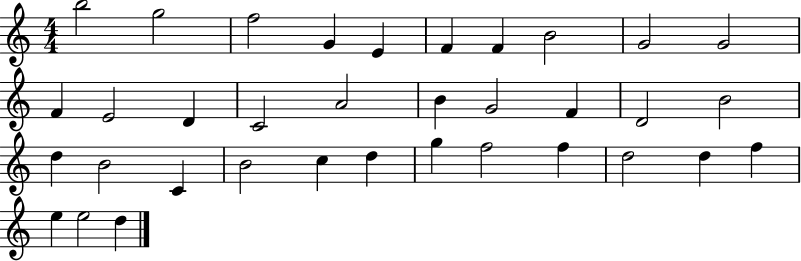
B5/h G5/h F5/h G4/q E4/q F4/q F4/q B4/h G4/h G4/h F4/q E4/h D4/q C4/h A4/h B4/q G4/h F4/q D4/h B4/h D5/q B4/h C4/q B4/h C5/q D5/q G5/q F5/h F5/q D5/h D5/q F5/q E5/q E5/h D5/q